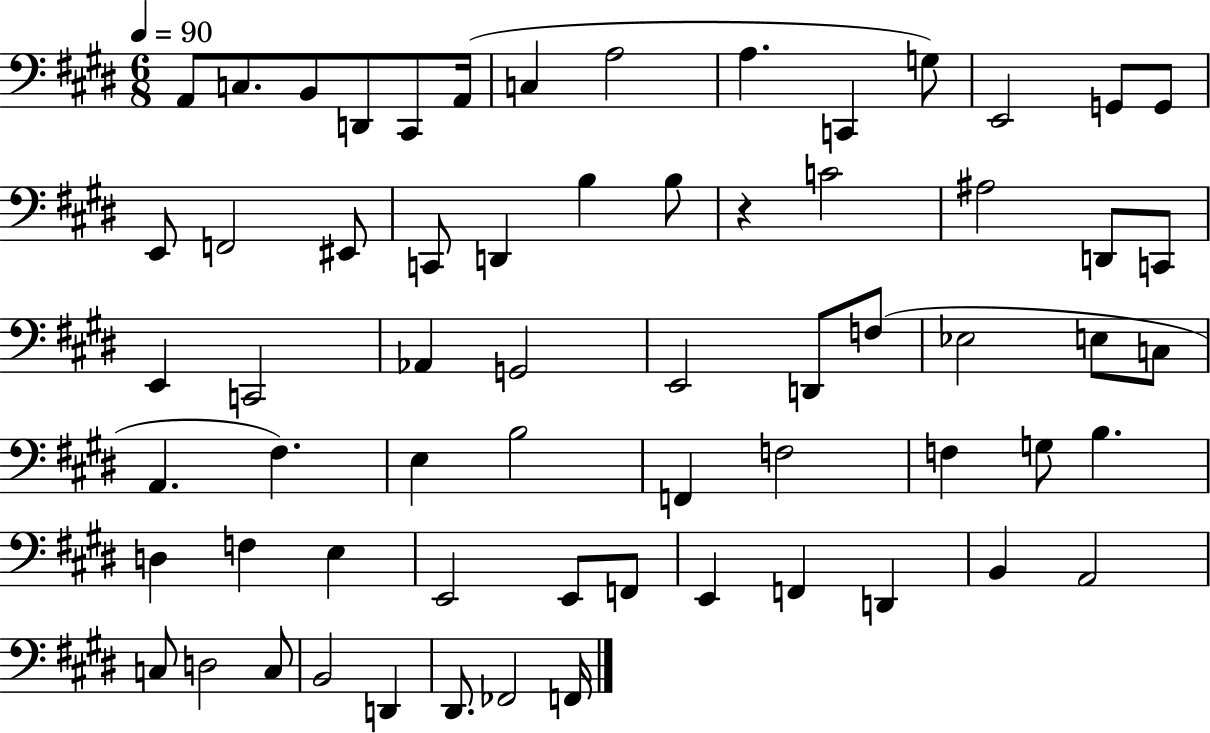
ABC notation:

X:1
T:
M:6/8
L:1/8
Q:1/4=90
K:E clef=bass
A,, =C,3/2 B,, =D,, ^C,, (A,,/2 | =C,2 A,4 | A,3 =C,,2 =G,) | E,,4 =G,, =G,, |
E,, =F,,4 ^E,, | =C,, =D,,2 B,2 B, | z2 =C4 | ^A,4 =D,, =C,, |
E,,2 =C,,4 | _A,,2 =G,,4 | E,,4 =D,, (=F, | _E,4 =E, =C, |
A,,3 F,3) | E,2 B,4 | =F,,2 =F,4 | =F,2 =G, B,3 |
=D,2 =F,2 E,2 | E,,4 E,, =F,, | E,,2 =F,,2 =D,,2 | B,,2 A,,4 |
=C, =D,4 =C, | B,,4 =D,,2 | D,,3/2 _F,,4 =F,,/2 |]